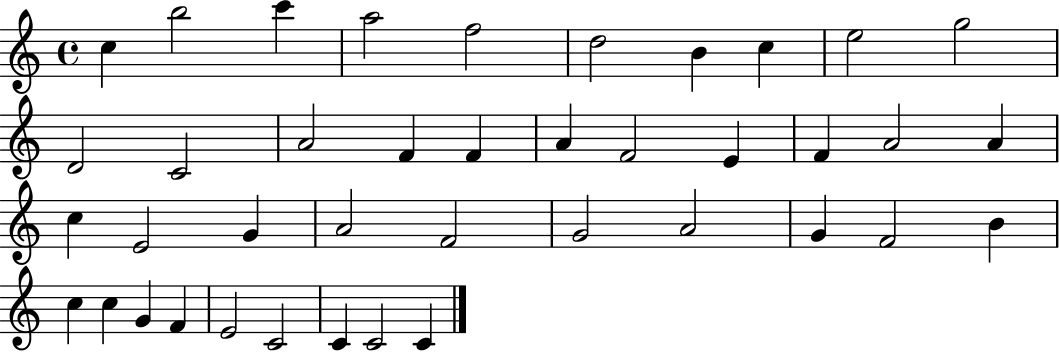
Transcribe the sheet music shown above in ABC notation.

X:1
T:
M:C
L:1/8
K:C
c2 b4 c'2 | a4 f4 | d4 B2 c2 | e4 g4 |
D4 C4 | A4 F2 F2 | A2 F4 E2 | F2 A4 A2 |
c2 E4 G2 | A4 F4 | G4 A4 | G2 F4 B2 |
c2 c2 G2 F2 | E4 C4 | C2 C4 C2 |]